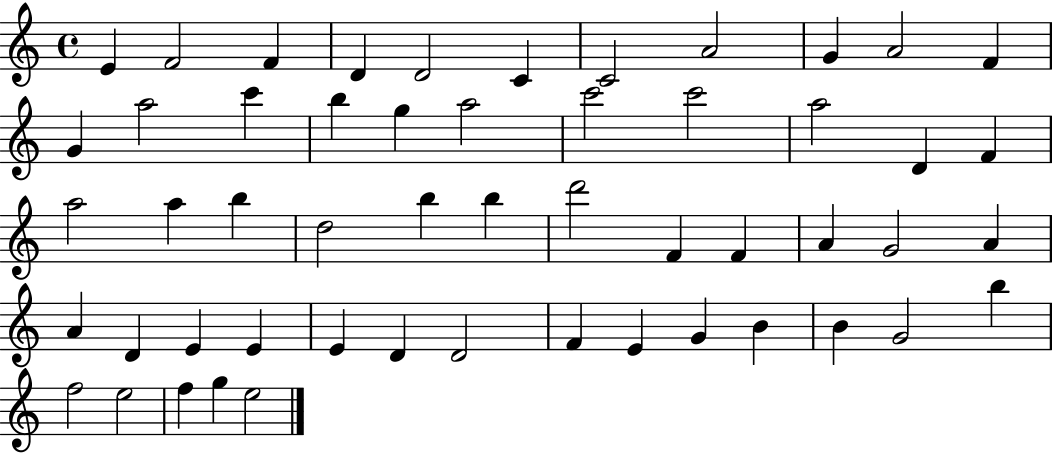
{
  \clef treble
  \time 4/4
  \defaultTimeSignature
  \key c \major
  e'4 f'2 f'4 | d'4 d'2 c'4 | c'2 a'2 | g'4 a'2 f'4 | \break g'4 a''2 c'''4 | b''4 g''4 a''2 | c'''2 c'''2 | a''2 d'4 f'4 | \break a''2 a''4 b''4 | d''2 b''4 b''4 | d'''2 f'4 f'4 | a'4 g'2 a'4 | \break a'4 d'4 e'4 e'4 | e'4 d'4 d'2 | f'4 e'4 g'4 b'4 | b'4 g'2 b''4 | \break f''2 e''2 | f''4 g''4 e''2 | \bar "|."
}